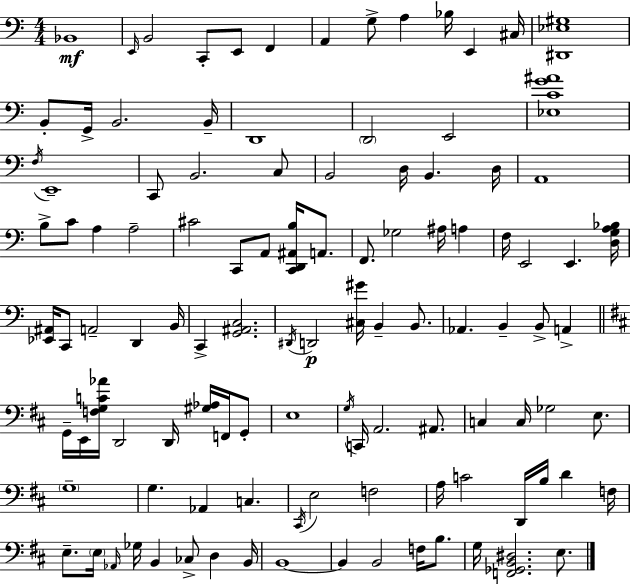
{
  \clef bass
  \numericTimeSignature
  \time 4/4
  \key a \minor
  bes,1\mf | \grace { e,16 } b,2 c,8-. e,8 f,4 | a,4 g8-> a4 bes16 e,4 cis16 | <dis, ees gis>1 | \break b,8-. g,16-> b,2. b,16-- | d,1 | \parenthesize d,2 e,2 | <ees c' g' ais'>1 | \break \acciaccatura { f16 } e,1-- | c,8 b,2. c8 | b,2 d16 b,4. d16 | a,1 | \break b8-> c'8 a4 a2-- | cis'2 c,8 a,8 <c, d, ais, b>16 a,8. | f,8. ges2 ais16 a4 | f16 e,2 e,4. <d g a bes>16 | \break <ees, ais,>16 c,8 a,2-- d,4 b,16 | c,4-> <g, ais, c>2. | \acciaccatura { dis,16 }\p d,2 <cis gis'>16 b,4-- b,8. | aes,4. b,4-- b,8-> a,4-> | \break \bar "||" \break \key b \minor g,16-- e,16 <f g c' aes'>16 d,2 d,16 <gis aes>16 f,16 g,8-. | e1 | \acciaccatura { g16 } c,16 a,2. ais,8. | c4 c16 ges2 e8. | \break \parenthesize g1-- | g4. aes,4 c4. | \acciaccatura { cis,16 } e2 f2 | a16 c'2 d,16 b16 d'4 f16 | \break e8.-- \parenthesize e16 \grace { aes,16 } ges16 b,4 ces8-> d4 b,16 | b,1~ | b,4 b,2 f16 b8. | g16 <f, ges, b, dis>2. e8. | \break \bar "|."
}